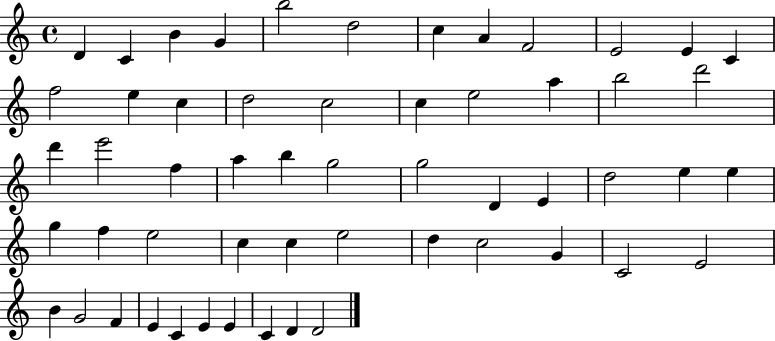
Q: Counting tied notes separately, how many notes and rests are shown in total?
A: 55